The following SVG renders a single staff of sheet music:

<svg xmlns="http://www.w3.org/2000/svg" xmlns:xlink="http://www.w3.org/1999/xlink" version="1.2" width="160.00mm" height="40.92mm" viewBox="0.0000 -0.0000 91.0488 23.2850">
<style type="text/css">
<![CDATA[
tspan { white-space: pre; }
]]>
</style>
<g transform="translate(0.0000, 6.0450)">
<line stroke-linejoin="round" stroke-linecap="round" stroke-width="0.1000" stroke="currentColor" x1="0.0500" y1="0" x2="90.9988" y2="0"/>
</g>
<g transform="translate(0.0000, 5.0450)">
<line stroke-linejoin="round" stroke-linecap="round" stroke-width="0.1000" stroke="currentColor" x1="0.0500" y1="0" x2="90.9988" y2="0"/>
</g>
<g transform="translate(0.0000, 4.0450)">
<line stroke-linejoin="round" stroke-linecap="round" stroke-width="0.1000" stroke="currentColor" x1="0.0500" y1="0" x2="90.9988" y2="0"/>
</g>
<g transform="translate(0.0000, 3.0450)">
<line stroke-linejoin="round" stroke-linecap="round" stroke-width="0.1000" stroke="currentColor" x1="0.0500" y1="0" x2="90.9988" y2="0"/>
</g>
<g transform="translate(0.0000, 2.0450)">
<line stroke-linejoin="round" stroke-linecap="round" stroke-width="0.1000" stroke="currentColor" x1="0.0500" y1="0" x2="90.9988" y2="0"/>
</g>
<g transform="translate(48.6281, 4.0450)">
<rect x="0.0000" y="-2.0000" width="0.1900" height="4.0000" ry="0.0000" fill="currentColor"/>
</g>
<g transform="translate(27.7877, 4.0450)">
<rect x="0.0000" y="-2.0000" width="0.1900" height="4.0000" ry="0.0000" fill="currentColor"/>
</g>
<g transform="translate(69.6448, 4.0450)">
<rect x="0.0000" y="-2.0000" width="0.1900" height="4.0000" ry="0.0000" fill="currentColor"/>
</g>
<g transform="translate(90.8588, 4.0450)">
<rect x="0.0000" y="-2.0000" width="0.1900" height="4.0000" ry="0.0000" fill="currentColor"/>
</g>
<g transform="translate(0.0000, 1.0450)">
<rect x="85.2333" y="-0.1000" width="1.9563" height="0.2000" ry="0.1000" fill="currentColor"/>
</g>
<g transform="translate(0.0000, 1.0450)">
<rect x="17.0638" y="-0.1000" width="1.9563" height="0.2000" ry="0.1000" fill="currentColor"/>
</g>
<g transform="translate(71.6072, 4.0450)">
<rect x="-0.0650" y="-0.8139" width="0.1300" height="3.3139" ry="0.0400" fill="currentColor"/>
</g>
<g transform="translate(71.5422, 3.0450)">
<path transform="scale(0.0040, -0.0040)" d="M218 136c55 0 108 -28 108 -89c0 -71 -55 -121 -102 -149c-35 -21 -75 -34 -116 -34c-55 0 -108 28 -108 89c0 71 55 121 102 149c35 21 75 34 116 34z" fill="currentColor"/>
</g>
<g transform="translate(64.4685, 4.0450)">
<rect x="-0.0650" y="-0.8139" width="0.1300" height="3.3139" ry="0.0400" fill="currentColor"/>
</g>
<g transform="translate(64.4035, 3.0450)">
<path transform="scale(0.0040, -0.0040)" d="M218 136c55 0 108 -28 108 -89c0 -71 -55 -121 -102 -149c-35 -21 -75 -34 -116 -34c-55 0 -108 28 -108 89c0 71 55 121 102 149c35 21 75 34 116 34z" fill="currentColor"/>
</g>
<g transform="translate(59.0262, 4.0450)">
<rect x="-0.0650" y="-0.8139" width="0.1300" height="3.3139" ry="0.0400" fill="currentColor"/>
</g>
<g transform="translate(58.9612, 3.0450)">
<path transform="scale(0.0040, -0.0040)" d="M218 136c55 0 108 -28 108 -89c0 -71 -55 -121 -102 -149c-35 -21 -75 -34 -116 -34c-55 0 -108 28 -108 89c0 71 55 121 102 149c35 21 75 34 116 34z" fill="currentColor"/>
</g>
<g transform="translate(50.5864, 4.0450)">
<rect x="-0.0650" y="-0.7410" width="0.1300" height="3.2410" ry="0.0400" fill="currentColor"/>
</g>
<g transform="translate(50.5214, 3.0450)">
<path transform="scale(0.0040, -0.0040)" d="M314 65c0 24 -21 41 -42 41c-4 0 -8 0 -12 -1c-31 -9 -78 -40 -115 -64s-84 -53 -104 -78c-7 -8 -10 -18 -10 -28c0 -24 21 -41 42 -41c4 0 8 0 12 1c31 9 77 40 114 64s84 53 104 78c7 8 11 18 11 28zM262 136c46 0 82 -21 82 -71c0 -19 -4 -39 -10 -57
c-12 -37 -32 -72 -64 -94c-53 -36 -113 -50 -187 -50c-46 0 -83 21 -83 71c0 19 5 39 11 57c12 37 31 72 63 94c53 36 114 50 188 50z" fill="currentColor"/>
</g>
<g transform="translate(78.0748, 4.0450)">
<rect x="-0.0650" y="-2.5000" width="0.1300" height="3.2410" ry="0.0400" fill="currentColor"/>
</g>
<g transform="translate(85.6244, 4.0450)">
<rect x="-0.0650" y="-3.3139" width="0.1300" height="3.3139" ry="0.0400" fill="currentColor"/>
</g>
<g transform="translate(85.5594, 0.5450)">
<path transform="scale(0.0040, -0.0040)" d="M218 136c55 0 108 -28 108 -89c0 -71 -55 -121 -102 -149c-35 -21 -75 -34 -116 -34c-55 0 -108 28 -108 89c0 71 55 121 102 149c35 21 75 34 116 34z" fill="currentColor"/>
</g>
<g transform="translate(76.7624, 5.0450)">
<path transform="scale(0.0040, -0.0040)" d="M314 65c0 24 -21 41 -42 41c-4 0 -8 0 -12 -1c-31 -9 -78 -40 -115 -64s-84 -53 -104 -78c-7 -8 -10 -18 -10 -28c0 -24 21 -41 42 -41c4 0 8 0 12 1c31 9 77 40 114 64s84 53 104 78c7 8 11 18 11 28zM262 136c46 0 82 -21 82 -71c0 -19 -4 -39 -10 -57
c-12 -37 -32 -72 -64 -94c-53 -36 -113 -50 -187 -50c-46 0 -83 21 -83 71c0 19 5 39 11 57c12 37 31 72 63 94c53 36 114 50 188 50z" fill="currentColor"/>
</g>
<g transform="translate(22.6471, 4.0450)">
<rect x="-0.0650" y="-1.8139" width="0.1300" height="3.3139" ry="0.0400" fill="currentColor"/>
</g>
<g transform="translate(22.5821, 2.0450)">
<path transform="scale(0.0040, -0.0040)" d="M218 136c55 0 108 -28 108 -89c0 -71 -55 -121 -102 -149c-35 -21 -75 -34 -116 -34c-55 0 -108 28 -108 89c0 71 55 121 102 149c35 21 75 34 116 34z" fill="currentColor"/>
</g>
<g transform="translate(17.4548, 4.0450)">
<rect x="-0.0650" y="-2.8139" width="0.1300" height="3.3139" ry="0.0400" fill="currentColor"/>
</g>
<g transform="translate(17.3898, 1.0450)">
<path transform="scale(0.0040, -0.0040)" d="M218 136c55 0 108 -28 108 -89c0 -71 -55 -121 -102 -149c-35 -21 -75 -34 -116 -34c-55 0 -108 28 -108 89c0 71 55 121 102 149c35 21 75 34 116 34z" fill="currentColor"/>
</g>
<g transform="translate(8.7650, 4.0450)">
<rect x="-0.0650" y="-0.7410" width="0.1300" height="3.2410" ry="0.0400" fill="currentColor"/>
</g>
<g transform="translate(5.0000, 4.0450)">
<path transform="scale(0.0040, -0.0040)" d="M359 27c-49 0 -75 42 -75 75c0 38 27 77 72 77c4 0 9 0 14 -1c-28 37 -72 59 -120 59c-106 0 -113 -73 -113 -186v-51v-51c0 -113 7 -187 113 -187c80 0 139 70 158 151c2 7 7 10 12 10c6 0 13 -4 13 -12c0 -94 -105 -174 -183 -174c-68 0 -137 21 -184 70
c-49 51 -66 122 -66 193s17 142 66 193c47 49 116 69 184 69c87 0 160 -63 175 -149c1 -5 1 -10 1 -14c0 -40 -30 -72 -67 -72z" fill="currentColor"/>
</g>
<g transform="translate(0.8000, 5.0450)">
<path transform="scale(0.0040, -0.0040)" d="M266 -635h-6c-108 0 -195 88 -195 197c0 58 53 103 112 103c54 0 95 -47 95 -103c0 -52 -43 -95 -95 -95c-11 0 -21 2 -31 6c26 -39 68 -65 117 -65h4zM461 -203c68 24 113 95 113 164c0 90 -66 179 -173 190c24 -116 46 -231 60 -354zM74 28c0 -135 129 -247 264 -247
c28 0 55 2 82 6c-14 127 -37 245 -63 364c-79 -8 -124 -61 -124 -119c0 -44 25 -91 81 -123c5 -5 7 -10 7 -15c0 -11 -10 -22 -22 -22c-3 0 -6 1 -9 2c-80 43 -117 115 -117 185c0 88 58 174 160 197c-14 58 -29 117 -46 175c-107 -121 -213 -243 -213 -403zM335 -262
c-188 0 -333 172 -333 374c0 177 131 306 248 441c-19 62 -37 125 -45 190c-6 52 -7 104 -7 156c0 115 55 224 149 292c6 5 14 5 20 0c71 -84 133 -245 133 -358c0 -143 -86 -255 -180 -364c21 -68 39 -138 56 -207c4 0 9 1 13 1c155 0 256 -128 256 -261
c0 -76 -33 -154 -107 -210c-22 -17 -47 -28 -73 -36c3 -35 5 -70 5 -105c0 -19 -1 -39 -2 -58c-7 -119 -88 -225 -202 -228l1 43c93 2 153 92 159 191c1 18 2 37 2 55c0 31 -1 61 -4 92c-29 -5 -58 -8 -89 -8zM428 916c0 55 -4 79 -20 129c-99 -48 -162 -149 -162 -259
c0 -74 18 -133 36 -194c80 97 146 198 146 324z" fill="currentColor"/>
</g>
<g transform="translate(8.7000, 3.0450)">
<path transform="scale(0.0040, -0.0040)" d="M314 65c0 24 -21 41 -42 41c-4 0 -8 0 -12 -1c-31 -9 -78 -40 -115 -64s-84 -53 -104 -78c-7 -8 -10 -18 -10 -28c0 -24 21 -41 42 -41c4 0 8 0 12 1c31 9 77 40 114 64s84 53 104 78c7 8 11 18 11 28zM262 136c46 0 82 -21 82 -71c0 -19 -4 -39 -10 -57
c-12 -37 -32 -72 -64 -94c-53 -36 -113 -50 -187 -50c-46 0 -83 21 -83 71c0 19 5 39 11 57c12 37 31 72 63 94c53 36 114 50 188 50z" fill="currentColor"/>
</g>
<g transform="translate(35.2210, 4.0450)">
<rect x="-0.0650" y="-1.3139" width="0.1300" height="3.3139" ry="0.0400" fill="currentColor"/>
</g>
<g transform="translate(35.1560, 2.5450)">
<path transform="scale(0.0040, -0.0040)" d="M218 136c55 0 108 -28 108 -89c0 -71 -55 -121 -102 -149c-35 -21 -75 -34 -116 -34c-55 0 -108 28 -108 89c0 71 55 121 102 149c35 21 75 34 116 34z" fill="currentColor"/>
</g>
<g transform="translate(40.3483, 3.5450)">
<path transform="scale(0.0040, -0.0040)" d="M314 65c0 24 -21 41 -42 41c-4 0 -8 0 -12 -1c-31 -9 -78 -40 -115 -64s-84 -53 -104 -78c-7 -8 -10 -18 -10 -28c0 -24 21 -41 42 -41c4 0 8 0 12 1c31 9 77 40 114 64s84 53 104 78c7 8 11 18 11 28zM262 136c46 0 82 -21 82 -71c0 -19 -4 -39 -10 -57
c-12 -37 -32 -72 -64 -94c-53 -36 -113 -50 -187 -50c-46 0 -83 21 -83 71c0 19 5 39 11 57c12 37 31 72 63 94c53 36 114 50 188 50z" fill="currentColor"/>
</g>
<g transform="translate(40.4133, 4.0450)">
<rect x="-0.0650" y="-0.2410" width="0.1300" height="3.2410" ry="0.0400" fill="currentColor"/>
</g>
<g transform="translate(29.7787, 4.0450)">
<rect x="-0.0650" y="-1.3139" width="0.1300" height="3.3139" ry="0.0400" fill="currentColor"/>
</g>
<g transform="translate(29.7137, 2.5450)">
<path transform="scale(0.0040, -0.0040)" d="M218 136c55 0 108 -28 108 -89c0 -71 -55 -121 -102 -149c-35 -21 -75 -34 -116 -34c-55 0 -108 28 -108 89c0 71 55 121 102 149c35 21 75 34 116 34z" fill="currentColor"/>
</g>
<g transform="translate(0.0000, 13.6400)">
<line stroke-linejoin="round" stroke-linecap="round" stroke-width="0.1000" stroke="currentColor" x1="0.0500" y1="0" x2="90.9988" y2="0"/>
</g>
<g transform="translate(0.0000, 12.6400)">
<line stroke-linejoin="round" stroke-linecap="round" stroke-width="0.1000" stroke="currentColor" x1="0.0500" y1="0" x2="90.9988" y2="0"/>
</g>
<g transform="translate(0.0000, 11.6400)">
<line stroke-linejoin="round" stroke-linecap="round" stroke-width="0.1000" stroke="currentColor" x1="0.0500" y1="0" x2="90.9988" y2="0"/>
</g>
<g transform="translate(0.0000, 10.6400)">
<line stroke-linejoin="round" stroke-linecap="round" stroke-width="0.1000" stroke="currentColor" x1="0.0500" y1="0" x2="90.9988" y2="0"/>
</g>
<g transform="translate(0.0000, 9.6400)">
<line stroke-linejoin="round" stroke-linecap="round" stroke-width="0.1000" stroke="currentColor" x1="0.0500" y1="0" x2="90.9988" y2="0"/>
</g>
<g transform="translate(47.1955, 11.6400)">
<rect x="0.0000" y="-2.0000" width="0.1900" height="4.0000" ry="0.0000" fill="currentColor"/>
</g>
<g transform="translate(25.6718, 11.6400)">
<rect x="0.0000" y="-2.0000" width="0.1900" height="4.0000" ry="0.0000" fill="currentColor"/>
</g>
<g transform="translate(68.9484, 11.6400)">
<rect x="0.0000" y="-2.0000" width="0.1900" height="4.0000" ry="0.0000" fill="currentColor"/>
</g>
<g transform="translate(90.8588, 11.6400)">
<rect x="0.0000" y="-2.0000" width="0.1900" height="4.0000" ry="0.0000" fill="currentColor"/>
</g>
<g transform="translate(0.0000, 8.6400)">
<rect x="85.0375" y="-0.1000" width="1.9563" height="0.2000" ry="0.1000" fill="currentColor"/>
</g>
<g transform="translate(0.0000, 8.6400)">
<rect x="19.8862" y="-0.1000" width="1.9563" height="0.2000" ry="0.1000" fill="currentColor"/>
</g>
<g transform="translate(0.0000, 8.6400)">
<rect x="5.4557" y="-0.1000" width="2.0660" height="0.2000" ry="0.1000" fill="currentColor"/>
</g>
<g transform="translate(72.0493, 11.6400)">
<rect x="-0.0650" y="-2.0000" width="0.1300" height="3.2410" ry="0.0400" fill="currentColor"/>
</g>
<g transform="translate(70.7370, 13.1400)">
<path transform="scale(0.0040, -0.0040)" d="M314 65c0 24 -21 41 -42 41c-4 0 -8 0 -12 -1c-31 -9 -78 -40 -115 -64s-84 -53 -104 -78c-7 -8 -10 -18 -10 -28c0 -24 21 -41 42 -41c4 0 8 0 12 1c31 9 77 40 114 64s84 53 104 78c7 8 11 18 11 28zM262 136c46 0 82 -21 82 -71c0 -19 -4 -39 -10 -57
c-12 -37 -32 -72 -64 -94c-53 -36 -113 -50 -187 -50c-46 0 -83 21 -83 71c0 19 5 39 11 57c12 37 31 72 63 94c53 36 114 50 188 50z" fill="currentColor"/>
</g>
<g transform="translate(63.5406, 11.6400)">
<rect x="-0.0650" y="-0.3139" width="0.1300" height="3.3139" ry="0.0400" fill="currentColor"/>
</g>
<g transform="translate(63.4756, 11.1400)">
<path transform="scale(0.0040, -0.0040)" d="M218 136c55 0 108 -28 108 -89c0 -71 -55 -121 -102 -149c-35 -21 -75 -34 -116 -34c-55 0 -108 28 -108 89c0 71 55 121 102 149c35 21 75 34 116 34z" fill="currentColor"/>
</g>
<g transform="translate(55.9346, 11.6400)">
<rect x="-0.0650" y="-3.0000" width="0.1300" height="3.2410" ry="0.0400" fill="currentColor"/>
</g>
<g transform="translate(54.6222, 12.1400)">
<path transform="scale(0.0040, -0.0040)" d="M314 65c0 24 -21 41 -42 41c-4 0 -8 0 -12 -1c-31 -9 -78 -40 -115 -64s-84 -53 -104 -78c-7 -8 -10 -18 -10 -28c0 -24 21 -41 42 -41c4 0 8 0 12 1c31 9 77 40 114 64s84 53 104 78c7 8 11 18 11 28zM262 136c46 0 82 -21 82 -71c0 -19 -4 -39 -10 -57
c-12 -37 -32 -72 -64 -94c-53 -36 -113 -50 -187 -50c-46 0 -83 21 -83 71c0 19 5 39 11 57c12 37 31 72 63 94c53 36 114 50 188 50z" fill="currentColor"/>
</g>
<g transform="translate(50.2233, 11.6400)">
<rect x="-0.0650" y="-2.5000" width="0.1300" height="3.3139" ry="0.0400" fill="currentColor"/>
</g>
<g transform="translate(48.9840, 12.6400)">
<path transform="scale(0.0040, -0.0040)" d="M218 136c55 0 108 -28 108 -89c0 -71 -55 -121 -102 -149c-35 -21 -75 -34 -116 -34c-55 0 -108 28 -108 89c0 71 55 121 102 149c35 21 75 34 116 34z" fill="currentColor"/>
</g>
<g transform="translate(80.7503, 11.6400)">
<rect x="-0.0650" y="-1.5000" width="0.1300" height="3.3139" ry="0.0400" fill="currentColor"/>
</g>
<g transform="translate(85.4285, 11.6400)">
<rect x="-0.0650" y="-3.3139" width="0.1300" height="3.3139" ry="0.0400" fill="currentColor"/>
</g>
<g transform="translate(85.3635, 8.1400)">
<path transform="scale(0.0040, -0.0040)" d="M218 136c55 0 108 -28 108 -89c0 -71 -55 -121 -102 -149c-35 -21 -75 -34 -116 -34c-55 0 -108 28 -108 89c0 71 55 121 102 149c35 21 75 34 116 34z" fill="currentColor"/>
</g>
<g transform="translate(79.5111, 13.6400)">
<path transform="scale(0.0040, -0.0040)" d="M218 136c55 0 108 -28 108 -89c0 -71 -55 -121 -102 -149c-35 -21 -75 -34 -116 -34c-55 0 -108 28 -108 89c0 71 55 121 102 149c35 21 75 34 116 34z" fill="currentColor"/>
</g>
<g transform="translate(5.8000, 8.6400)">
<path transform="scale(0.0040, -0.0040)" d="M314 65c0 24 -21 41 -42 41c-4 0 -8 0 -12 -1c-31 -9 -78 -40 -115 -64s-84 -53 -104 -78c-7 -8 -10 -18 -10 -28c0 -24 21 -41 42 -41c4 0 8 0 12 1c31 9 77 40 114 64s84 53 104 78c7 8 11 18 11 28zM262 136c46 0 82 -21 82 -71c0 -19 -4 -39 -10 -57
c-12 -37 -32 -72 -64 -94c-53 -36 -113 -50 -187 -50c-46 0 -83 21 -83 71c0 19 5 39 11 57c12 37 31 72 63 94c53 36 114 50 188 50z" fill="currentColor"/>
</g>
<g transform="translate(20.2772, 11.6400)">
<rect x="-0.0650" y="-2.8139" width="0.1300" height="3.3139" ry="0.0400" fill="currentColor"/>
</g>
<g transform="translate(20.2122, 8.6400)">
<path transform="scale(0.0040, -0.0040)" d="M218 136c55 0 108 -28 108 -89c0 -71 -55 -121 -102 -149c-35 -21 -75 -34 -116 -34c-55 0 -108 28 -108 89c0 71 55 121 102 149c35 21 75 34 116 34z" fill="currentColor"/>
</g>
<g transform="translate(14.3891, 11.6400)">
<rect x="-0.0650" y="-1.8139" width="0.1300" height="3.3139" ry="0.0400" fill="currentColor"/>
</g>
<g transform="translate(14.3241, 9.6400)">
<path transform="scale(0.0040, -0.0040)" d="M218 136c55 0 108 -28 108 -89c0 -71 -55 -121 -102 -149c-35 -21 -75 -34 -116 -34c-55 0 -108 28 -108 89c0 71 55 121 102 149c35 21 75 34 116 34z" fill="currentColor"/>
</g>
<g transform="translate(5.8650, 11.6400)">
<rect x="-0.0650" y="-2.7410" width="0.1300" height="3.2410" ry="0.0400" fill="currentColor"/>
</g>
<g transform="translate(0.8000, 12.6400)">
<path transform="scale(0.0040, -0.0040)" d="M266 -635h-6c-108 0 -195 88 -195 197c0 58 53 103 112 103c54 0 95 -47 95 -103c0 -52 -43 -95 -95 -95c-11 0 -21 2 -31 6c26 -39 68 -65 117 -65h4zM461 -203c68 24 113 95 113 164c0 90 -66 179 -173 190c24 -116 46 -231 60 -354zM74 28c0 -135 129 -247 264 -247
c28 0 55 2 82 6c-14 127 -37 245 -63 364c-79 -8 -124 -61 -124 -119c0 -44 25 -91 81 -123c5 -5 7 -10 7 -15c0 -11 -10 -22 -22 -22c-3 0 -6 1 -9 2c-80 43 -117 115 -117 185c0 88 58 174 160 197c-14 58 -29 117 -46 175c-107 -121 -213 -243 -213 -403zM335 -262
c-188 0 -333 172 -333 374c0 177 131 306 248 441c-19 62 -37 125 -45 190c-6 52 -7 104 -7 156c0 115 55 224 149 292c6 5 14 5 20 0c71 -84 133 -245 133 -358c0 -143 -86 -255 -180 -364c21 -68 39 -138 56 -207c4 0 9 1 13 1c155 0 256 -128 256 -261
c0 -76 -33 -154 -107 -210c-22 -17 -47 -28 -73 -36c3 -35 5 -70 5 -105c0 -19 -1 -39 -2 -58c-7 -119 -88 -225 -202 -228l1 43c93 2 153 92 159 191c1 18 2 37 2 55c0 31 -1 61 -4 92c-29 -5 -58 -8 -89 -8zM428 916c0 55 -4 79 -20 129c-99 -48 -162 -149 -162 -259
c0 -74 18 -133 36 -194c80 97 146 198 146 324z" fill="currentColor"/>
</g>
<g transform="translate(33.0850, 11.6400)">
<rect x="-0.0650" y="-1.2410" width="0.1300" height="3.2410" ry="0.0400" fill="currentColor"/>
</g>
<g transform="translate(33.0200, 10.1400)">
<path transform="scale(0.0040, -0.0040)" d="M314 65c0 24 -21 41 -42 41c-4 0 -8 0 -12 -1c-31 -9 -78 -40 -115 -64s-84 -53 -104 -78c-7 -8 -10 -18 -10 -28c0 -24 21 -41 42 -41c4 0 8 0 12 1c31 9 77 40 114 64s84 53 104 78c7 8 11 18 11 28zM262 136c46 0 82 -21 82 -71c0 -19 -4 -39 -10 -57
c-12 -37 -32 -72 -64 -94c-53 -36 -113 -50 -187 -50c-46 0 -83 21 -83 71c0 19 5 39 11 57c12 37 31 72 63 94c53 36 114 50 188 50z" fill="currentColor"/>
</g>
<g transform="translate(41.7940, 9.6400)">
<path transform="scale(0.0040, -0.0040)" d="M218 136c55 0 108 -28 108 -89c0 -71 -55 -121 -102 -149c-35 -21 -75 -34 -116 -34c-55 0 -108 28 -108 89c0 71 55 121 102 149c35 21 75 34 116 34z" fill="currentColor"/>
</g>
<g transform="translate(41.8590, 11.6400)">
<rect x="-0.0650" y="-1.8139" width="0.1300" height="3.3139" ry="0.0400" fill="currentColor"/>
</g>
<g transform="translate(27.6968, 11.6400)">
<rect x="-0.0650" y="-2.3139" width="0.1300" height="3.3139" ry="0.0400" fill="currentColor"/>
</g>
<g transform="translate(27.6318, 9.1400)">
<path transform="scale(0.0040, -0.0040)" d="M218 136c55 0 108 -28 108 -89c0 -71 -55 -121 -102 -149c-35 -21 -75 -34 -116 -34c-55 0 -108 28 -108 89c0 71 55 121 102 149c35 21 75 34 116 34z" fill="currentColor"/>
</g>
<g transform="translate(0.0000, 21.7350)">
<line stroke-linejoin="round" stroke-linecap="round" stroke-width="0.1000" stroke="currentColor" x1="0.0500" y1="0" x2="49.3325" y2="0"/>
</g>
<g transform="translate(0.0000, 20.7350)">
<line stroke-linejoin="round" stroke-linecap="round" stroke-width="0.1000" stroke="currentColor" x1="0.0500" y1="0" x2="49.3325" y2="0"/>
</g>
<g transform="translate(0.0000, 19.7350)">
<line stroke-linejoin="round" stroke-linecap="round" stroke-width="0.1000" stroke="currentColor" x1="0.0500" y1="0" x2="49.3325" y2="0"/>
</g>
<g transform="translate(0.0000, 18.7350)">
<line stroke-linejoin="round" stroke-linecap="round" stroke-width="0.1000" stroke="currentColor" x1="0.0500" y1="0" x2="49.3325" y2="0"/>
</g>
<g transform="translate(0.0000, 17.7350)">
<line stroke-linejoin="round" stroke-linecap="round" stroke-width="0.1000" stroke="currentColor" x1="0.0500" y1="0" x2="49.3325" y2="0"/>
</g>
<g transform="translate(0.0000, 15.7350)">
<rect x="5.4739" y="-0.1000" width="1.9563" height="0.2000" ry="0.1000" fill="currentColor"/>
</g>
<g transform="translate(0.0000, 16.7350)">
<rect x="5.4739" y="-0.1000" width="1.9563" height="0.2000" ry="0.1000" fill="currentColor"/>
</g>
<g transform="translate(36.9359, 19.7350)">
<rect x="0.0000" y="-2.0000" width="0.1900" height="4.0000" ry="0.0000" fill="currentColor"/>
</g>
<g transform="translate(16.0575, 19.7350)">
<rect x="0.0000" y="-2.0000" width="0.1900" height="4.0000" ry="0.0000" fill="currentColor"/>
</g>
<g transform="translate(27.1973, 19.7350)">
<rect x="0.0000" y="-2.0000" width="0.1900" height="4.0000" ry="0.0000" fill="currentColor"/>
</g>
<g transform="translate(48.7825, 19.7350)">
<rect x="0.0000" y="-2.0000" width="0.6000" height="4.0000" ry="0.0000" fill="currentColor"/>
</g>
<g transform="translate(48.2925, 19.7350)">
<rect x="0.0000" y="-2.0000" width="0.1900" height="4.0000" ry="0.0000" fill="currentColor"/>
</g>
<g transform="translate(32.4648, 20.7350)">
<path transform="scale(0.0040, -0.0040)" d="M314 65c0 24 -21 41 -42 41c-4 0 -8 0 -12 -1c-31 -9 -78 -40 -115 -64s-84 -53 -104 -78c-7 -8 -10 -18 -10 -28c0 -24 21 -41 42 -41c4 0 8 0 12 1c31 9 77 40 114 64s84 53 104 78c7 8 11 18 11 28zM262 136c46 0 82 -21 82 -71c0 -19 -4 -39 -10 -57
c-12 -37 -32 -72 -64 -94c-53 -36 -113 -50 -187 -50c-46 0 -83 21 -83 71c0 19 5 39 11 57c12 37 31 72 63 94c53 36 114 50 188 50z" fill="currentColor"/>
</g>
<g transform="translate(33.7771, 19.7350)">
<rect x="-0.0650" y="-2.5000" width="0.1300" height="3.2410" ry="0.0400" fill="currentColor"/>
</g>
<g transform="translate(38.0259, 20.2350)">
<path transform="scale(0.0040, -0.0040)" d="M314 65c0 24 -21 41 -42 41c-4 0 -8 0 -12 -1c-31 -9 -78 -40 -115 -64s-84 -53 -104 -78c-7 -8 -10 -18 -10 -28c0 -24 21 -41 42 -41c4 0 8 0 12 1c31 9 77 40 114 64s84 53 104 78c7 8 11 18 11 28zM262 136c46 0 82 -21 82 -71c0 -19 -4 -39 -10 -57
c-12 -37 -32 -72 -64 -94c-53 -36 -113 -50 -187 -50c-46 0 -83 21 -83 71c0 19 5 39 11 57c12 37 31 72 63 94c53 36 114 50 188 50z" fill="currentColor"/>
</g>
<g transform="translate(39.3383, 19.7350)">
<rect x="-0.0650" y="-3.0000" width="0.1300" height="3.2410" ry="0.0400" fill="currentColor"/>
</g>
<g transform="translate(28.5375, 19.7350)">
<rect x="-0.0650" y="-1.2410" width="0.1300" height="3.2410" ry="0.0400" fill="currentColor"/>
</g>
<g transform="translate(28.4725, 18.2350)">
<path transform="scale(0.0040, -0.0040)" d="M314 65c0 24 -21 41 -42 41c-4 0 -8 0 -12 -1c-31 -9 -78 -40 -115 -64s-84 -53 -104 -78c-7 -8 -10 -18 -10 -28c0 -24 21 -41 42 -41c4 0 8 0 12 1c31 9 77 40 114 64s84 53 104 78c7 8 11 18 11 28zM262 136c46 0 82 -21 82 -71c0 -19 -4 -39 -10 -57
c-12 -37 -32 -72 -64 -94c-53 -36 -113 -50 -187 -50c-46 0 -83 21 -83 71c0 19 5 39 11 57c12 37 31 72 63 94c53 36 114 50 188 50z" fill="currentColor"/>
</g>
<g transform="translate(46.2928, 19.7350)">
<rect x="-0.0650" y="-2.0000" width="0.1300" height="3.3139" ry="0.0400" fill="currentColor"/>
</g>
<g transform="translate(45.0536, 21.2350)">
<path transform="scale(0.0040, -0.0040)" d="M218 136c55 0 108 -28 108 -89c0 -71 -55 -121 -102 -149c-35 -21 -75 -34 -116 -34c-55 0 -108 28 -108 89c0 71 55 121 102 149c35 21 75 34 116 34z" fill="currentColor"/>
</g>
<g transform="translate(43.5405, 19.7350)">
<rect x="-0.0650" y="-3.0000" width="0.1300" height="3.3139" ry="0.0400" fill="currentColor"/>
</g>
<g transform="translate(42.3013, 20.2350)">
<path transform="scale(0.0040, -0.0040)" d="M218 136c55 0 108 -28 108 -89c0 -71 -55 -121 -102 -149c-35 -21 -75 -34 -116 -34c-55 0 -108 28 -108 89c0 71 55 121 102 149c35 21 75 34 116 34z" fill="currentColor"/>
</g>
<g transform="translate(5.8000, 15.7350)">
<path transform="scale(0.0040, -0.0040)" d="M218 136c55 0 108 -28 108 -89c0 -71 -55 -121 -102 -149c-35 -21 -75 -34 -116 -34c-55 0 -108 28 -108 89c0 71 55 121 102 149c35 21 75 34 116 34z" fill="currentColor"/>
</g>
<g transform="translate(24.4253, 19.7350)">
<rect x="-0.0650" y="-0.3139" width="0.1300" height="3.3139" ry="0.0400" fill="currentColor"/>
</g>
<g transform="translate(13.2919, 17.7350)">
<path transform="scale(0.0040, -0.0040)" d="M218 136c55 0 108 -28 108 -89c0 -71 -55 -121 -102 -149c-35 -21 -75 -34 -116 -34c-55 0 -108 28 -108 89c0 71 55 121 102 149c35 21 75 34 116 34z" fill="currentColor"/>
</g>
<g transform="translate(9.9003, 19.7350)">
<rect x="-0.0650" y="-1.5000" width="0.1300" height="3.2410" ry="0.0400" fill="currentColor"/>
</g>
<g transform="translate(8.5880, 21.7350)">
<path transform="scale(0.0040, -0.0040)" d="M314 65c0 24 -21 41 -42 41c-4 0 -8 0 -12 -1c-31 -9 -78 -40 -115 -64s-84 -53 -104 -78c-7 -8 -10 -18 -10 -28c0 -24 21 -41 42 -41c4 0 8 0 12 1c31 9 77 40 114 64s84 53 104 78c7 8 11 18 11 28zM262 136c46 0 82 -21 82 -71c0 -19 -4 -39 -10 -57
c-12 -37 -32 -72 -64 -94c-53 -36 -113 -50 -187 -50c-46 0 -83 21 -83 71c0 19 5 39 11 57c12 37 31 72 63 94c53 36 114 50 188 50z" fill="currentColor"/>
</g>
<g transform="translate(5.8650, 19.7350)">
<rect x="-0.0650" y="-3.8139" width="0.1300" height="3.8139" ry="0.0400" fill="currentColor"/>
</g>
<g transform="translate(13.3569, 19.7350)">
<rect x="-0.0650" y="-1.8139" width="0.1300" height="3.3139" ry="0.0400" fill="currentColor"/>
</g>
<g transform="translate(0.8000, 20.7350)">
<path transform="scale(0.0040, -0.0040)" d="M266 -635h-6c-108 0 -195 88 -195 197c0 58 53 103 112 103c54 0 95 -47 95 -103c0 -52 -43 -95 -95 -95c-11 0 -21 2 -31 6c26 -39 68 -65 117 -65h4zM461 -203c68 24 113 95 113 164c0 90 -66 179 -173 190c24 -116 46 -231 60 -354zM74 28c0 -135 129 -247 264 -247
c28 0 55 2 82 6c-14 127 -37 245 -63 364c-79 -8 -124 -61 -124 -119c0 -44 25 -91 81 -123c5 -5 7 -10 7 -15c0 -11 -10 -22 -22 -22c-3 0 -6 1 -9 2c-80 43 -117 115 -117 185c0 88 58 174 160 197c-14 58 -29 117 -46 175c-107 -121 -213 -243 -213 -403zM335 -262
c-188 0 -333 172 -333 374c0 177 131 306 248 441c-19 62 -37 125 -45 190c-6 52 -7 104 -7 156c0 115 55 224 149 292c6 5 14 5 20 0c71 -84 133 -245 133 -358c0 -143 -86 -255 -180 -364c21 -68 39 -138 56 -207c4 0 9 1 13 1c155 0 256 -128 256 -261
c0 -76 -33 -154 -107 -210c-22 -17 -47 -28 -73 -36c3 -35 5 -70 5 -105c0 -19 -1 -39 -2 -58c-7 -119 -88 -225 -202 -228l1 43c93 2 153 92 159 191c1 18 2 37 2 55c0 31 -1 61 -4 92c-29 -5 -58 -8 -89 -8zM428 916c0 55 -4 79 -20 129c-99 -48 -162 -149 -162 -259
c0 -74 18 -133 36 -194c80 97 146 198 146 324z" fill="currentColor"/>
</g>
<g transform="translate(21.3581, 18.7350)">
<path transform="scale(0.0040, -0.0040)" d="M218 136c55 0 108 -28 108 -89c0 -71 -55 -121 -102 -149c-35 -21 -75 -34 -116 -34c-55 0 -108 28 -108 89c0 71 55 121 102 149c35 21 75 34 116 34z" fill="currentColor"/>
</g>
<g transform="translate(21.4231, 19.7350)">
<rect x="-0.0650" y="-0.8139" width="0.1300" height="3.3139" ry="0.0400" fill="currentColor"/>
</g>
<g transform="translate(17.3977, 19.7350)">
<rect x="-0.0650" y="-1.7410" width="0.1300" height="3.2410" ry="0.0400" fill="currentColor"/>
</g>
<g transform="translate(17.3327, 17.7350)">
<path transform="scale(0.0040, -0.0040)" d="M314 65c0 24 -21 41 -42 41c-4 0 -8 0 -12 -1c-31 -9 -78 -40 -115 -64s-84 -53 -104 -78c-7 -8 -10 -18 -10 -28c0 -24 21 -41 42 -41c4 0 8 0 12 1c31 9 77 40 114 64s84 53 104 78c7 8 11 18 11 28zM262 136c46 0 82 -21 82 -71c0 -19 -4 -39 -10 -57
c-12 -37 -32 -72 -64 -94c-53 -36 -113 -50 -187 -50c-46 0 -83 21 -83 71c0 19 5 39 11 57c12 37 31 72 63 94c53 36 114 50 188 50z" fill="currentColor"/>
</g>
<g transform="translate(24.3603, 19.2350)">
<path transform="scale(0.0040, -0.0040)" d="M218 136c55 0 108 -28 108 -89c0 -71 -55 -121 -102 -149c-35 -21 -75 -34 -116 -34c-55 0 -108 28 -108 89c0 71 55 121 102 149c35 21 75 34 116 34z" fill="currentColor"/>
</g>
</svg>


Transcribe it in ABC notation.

X:1
T:
M:C
L:1/8
K:C
d4 a2 f2 | e2 e2 c4 | d4 d2 d2 | d2 G4 b2 |
a4 f2 a2 | g2 e4 f2 | G2 A4 c2 | F4 E2 b2 |
c'2 E4 f2 | f4 d2 c2 | e4 G4 | A4 A2 F2 |]